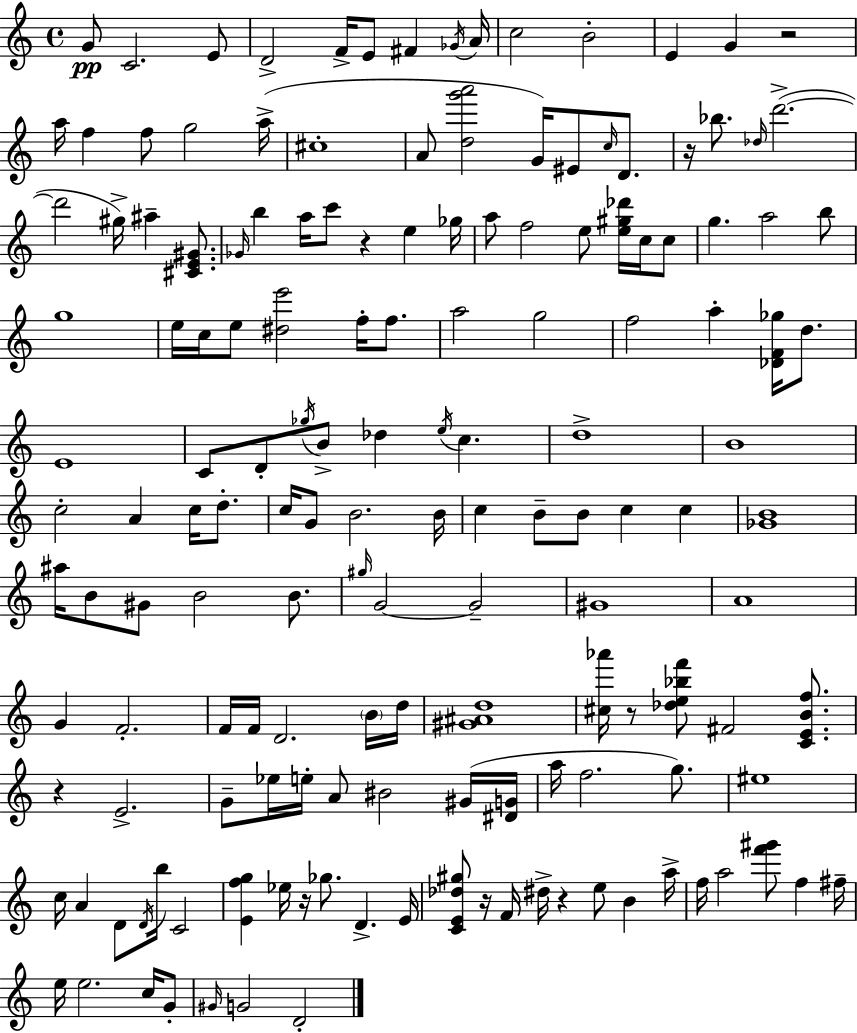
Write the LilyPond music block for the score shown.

{
  \clef treble
  \time 4/4
  \defaultTimeSignature
  \key a \minor
  g'8\pp c'2. e'8 | d'2-> f'16-> e'8 fis'4 \acciaccatura { ges'16 } a'16 | c''2 b'2-. | e'4 g'4 r2 | \break a''16 f''4 f''8 g''2 a''16->( | cis''1-. | a'8 <d'' g''' a'''>2 g'16) eis'8 \grace { c''16 } d'8. | r16 bes''8. \grace { des''16 }( d'''2.->~ | \break d'''2 gis''16->) ais''4-- <cis' e' gis'>8. | \grace { ges'16 } b''4 a''16 c'''8 r4 e''4 ges''16 | a''8 f''2 e''8 <e'' gis'' des'''>16 c''16 c''8 | g''4. a''2 b''8 | \break g''1 | e''16 c''16 e''8 <dis'' e'''>2 f''16-. f''8. | a''2 g''2 | f''2 a''4-. <des' f' ges''>16 d''8. | \break e'1 | c'8 d'8-. \acciaccatura { ges''16 } b'8-> des''4 \acciaccatura { e''16 } c''4. | d''1-> | b'1 | \break c''2-. a'4 c''16 d''8.-. | c''16 g'8 b'2. b'16 | c''4 b'8-- b'8 c''4 c''4 | <ges' b'>1 | \break ais''16 b'8 gis'8 b'2 b'8. | \grace { gis''16 } g'2~ g'2-- | gis'1 | a'1 | \break g'4 f'2.-. | f'16 f'16 d'2. \parenthesize b'16 d''16 | <gis' ais' d''>1 | <cis'' aes'''>16 r8 <des'' e'' bes'' f'''>8 fis'2 <c' e' b' f''>8. | \break r4 e'2.-> | g'8-- ees''16 e''16-. a'8 bis'2 gis'16( <dis' g'>16 | a''16 f''2. g''8.) | eis''1 | \break c''16 a'4 d'8 \acciaccatura { d'16 } b''16 c'2 | <e' f'' g''>4 ees''16 r16 ges''8. d'4.-> e'16 | <c' e' des'' gis''>8 r16 f'16 dis''16-> r4 e''8 b'4 a''16-> | f''16 a''2 <f''' gis'''>8 f''4 fis''16-- | \break e''16 e''2. c''16 g'8-. | \grace { gis'16 } g'2 d'2-. | \bar "|."
}